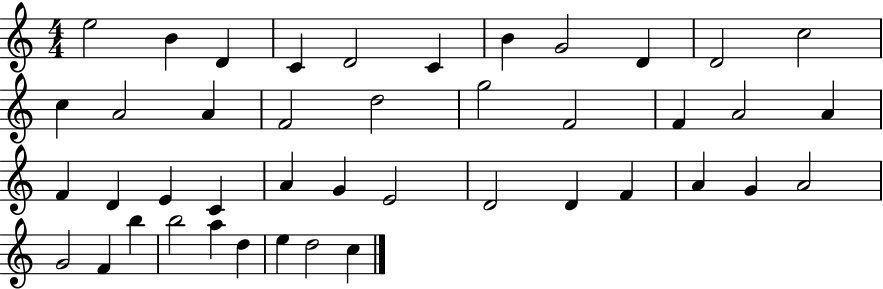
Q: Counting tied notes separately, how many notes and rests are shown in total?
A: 43